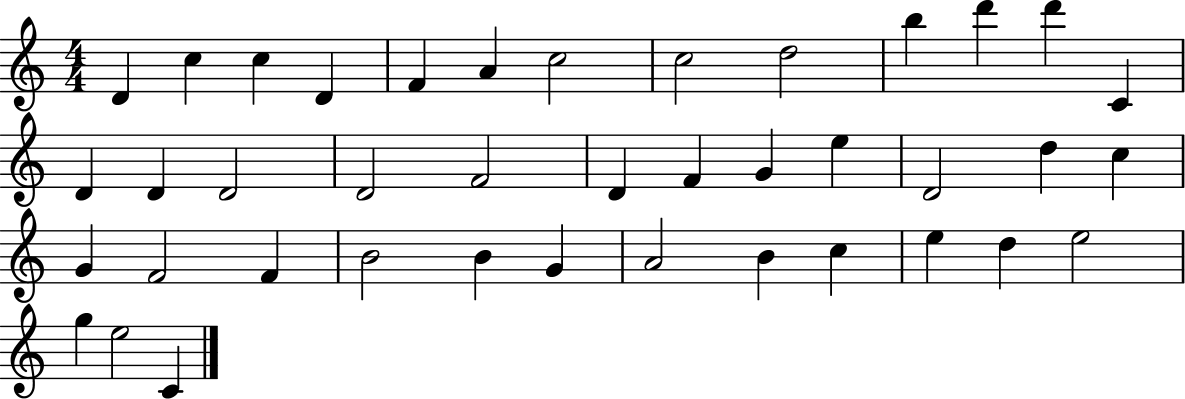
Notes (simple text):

D4/q C5/q C5/q D4/q F4/q A4/q C5/h C5/h D5/h B5/q D6/q D6/q C4/q D4/q D4/q D4/h D4/h F4/h D4/q F4/q G4/q E5/q D4/h D5/q C5/q G4/q F4/h F4/q B4/h B4/q G4/q A4/h B4/q C5/q E5/q D5/q E5/h G5/q E5/h C4/q